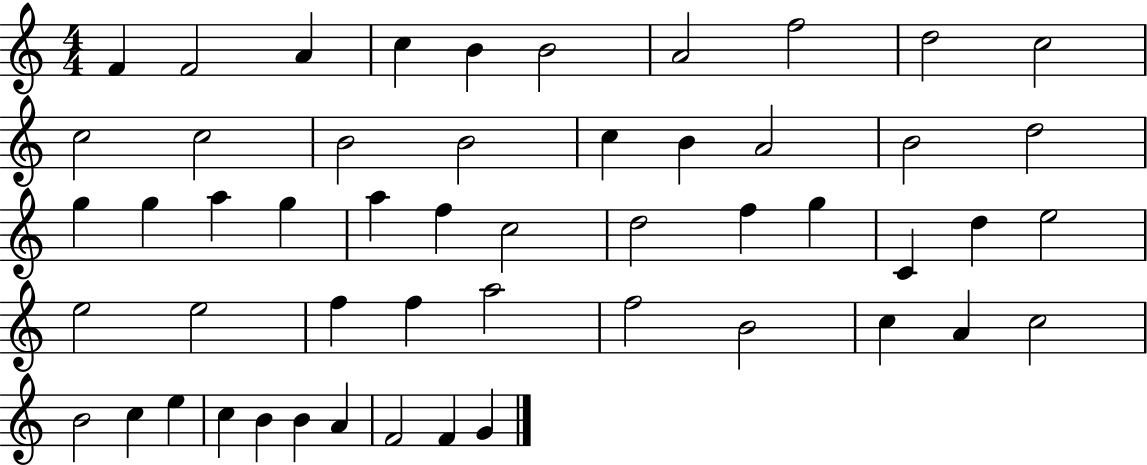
{
  \clef treble
  \numericTimeSignature
  \time 4/4
  \key c \major
  f'4 f'2 a'4 | c''4 b'4 b'2 | a'2 f''2 | d''2 c''2 | \break c''2 c''2 | b'2 b'2 | c''4 b'4 a'2 | b'2 d''2 | \break g''4 g''4 a''4 g''4 | a''4 f''4 c''2 | d''2 f''4 g''4 | c'4 d''4 e''2 | \break e''2 e''2 | f''4 f''4 a''2 | f''2 b'2 | c''4 a'4 c''2 | \break b'2 c''4 e''4 | c''4 b'4 b'4 a'4 | f'2 f'4 g'4 | \bar "|."
}